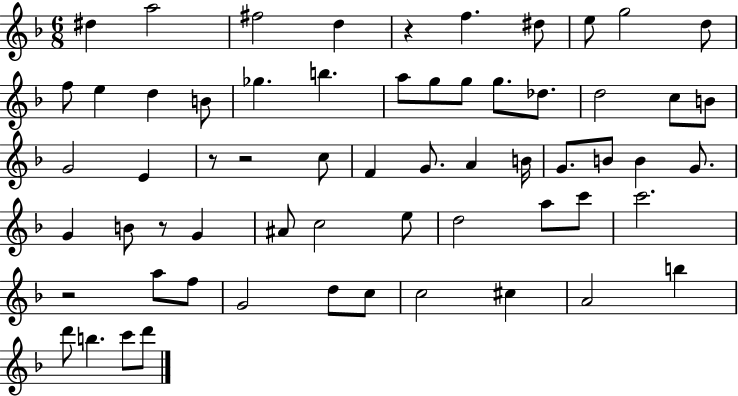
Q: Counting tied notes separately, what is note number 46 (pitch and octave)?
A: F5